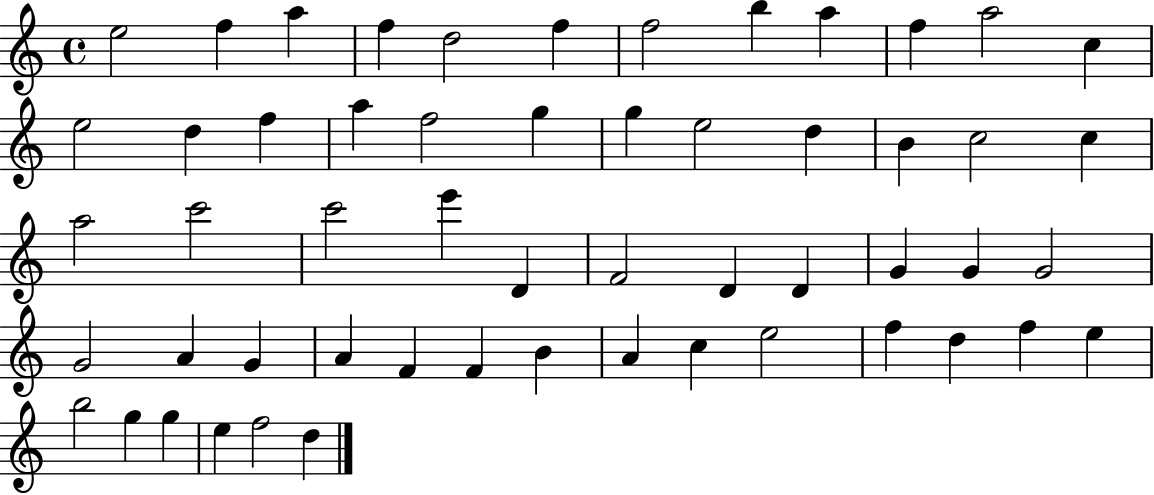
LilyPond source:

{
  \clef treble
  \time 4/4
  \defaultTimeSignature
  \key c \major
  e''2 f''4 a''4 | f''4 d''2 f''4 | f''2 b''4 a''4 | f''4 a''2 c''4 | \break e''2 d''4 f''4 | a''4 f''2 g''4 | g''4 e''2 d''4 | b'4 c''2 c''4 | \break a''2 c'''2 | c'''2 e'''4 d'4 | f'2 d'4 d'4 | g'4 g'4 g'2 | \break g'2 a'4 g'4 | a'4 f'4 f'4 b'4 | a'4 c''4 e''2 | f''4 d''4 f''4 e''4 | \break b''2 g''4 g''4 | e''4 f''2 d''4 | \bar "|."
}